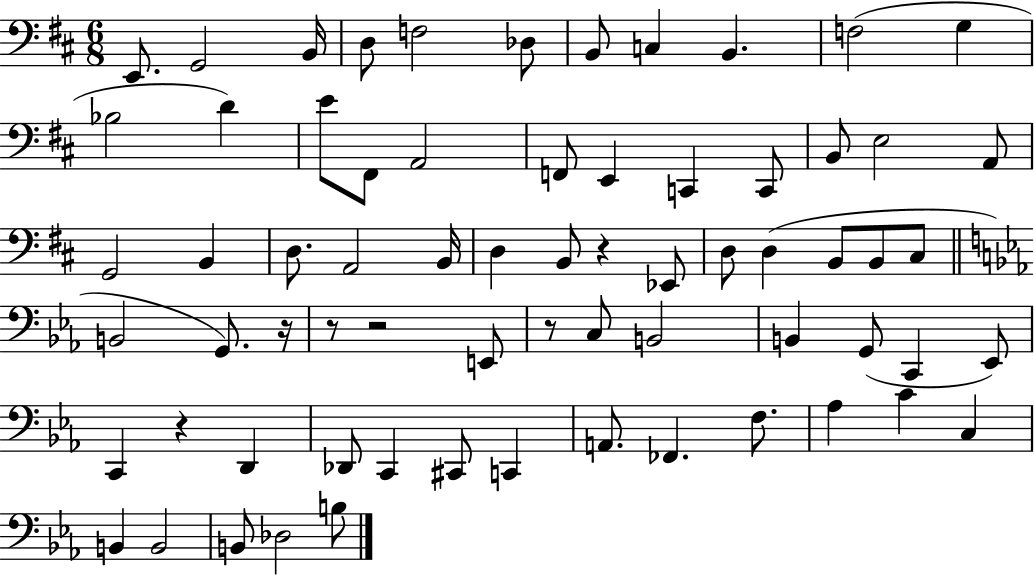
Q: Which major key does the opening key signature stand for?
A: D major